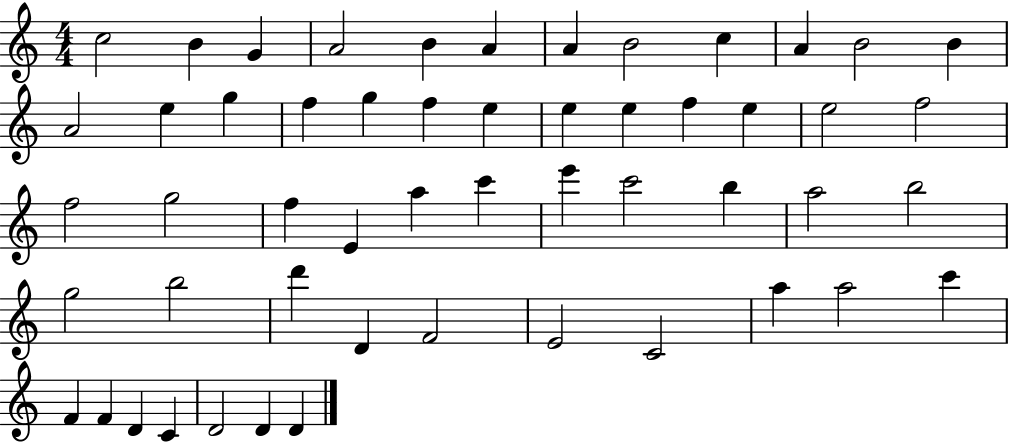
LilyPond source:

{
  \clef treble
  \numericTimeSignature
  \time 4/4
  \key c \major
  c''2 b'4 g'4 | a'2 b'4 a'4 | a'4 b'2 c''4 | a'4 b'2 b'4 | \break a'2 e''4 g''4 | f''4 g''4 f''4 e''4 | e''4 e''4 f''4 e''4 | e''2 f''2 | \break f''2 g''2 | f''4 e'4 a''4 c'''4 | e'''4 c'''2 b''4 | a''2 b''2 | \break g''2 b''2 | d'''4 d'4 f'2 | e'2 c'2 | a''4 a''2 c'''4 | \break f'4 f'4 d'4 c'4 | d'2 d'4 d'4 | \bar "|."
}